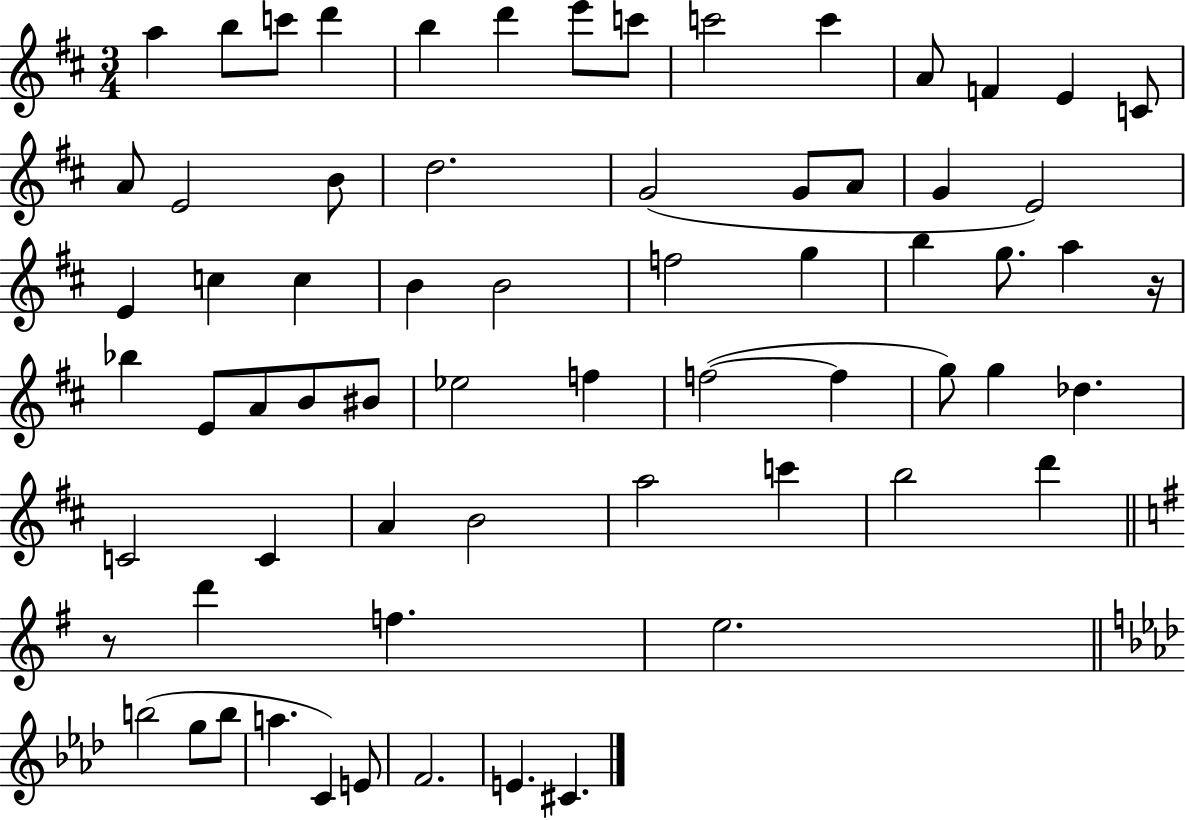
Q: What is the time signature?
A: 3/4